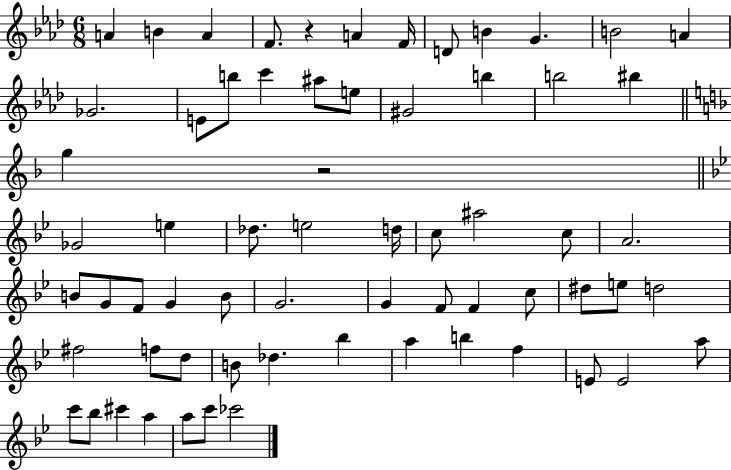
{
  \clef treble
  \numericTimeSignature
  \time 6/8
  \key aes \major
  a'4 b'4 a'4 | f'8. r4 a'4 f'16 | d'8 b'4 g'4. | b'2 a'4 | \break ges'2. | e'8 b''8 c'''4 ais''8 e''8 | gis'2 b''4 | b''2 bis''4 | \break \bar "||" \break \key f \major g''4 r2 | \bar "||" \break \key bes \major ges'2 e''4 | des''8. e''2 d''16 | c''8 ais''2 c''8 | a'2. | \break b'8 g'8 f'8 g'4 b'8 | g'2. | g'4 f'8 f'4 c''8 | dis''8 e''8 d''2 | \break fis''2 f''8 d''8 | b'8 des''4. bes''4 | a''4 b''4 f''4 | e'8 e'2 a''8 | \break c'''8 bes''8 cis'''4 a''4 | a''8 c'''8 ces'''2 | \bar "|."
}